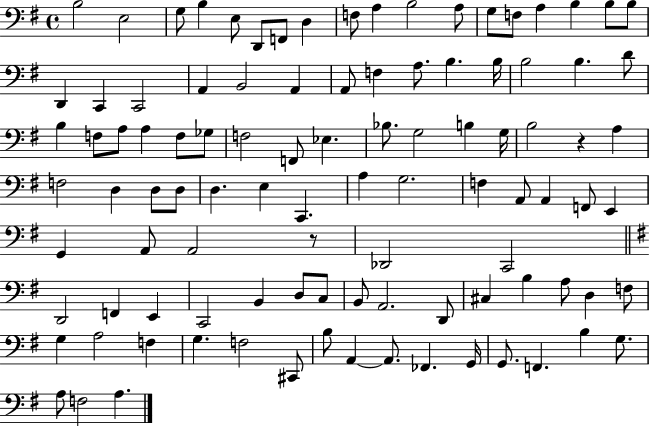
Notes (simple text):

B3/h E3/h G3/e B3/q E3/e D2/e F2/e D3/q F3/e A3/q B3/h A3/e G3/e F3/e A3/q B3/q B3/e B3/e D2/q C2/q C2/h A2/q B2/h A2/q A2/e F3/q A3/e. B3/q. B3/s B3/h B3/q. D4/e B3/q F3/e A3/e A3/q F3/e Gb3/e F3/h F2/e Eb3/q. Bb3/e. G3/h B3/q G3/s B3/h R/q A3/q F3/h D3/q D3/e D3/e D3/q. E3/q C2/q. A3/q G3/h. F3/q A2/e A2/q F2/e E2/q G2/q A2/e A2/h R/e Db2/h C2/h D2/h F2/q E2/q C2/h B2/q D3/e C3/e B2/e A2/h. D2/e C#3/q B3/q A3/e D3/q F3/e G3/q A3/h F3/q G3/q. F3/h C#2/e B3/e A2/q A2/e. Fb2/q. G2/s G2/e. F2/q. B3/q G3/e. A3/e F3/h A3/q.